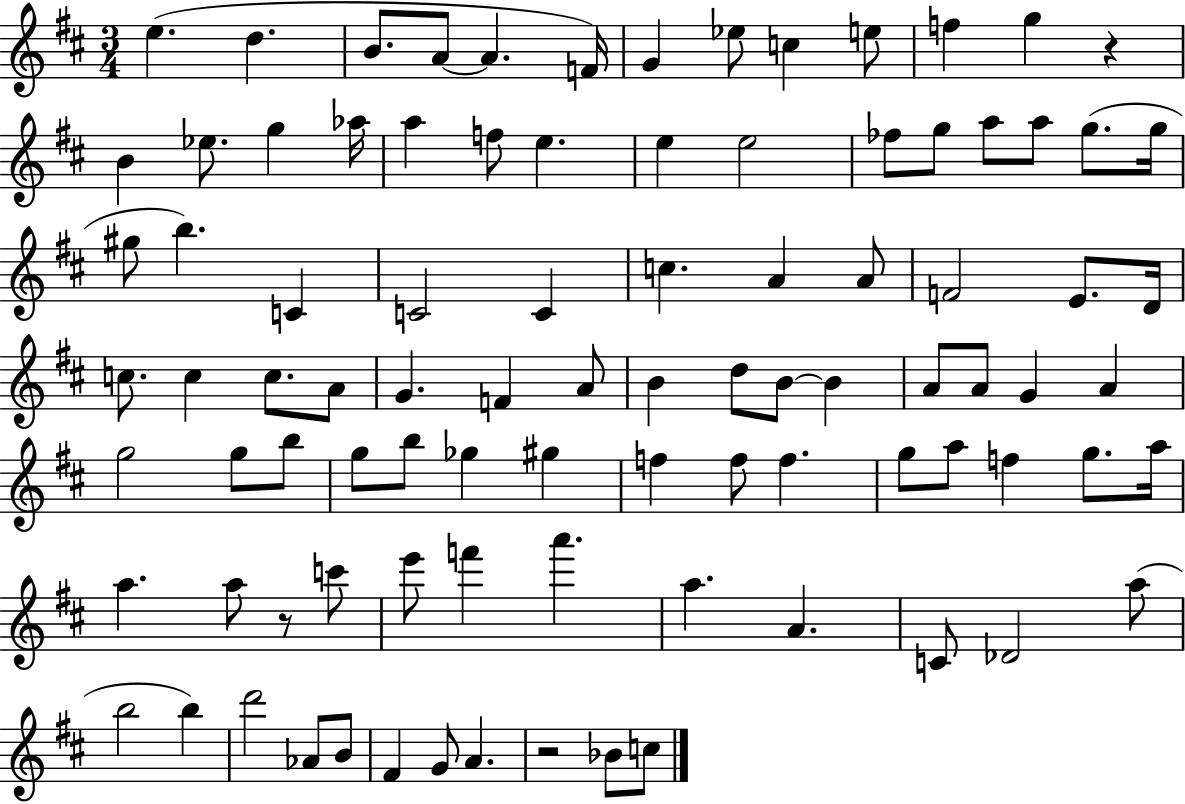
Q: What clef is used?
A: treble